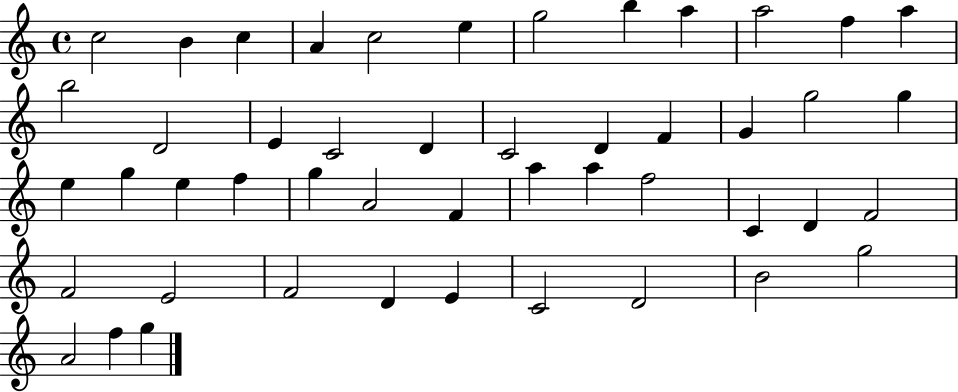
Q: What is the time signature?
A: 4/4